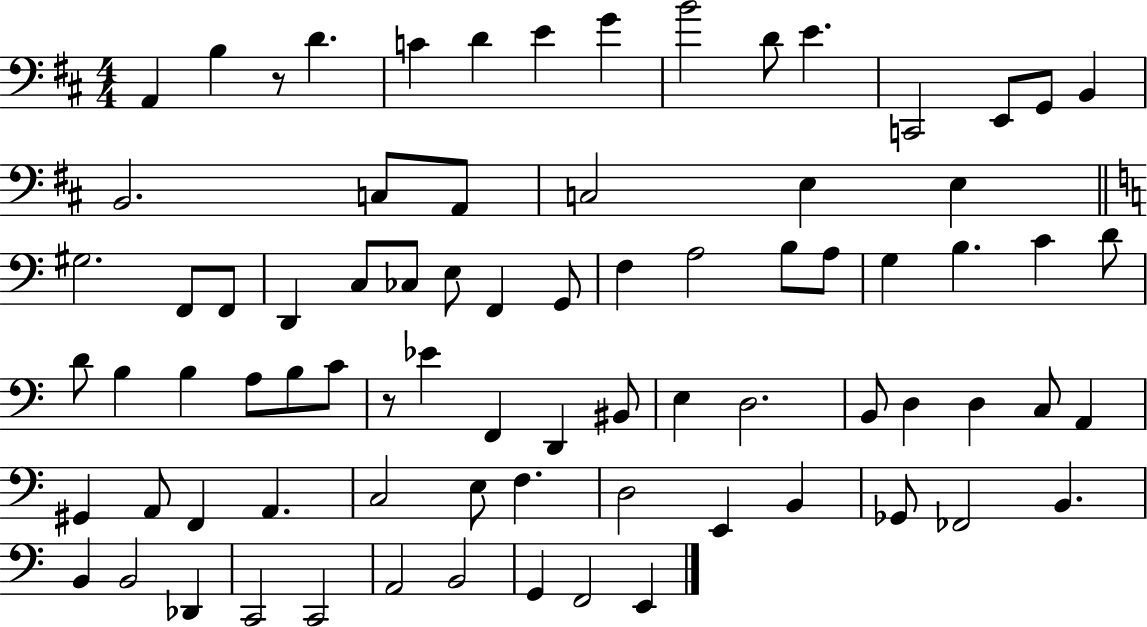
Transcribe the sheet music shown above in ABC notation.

X:1
T:
M:4/4
L:1/8
K:D clef=bass
A,,2 B,2 z D3 | =C2 D2 E2 G2 | B4 D E3 | =C,,4 E,, G,, B,,2 |
B,,6 =C, A,, | =C,4 E,2 E,2 ||
K:C clef=bass
^G,6 F,, F,, | D,,2 C, _C, E, F,,2 G,, | F,2 A,4 B, A, | G,2 B,3 C2 D |
D B,2 B,2 A, B, C | z _E2 F,,2 D,,2 ^B,, | E,2 D,6 | B,, D,2 D,2 C, A,,2 |
^G,,2 A,, F,,2 A,,3 | C,4 E, F,3 | D,4 E,,2 B,,2 | _G,, _F,,4 B,,3 |
B,,2 B,,4 _D,,2 | C,,4 C,,4 | A,,4 B,,4 | G,,2 F,,4 E,,2 |]